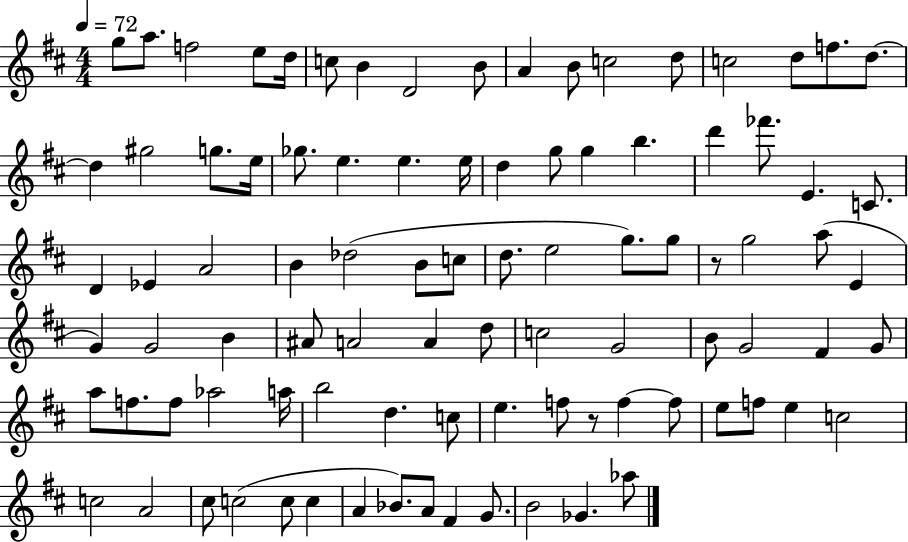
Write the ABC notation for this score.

X:1
T:
M:4/4
L:1/8
Q:1/4=72
K:D
g a3/2 =f4 e d/2 | =c B2 D4 B | A2 B =c4 d | =c4 d =f3/2 d3/2- |
d2 ^g4 =g3/2 e/2 | _g3/2 e3 e3 e/2 | d2 g g2 b3 | d'2 _f'3/2 E3 =C3/2 |
D2 _E2 A4 | B2 (_d4 B =c | d3/2 e4 g3/2) g | z g4 (a E2 |
G2) G4 B2 | ^A =A4 =A2 d | =c4 G4 | B G4 F2 G |
a =f3/2 =f _a4 =a/2 | b4 d3 =c | e3 =f z =f2- =f | e =f e2 =c4 |
=c4 A4 | c (=c4 =c =c2 | A2 _B3/2) A F2 G3/2 | B4 _G3 _a |]